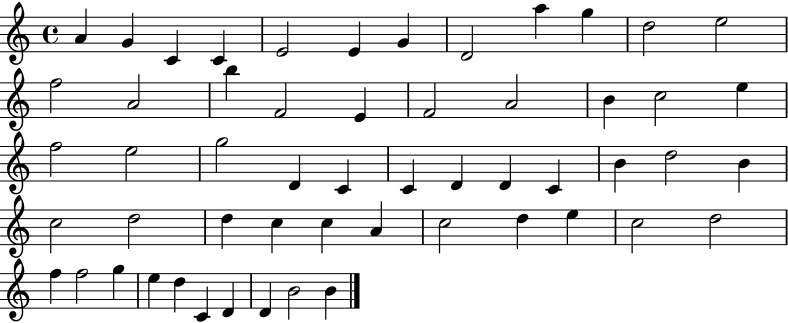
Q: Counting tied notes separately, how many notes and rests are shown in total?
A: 55